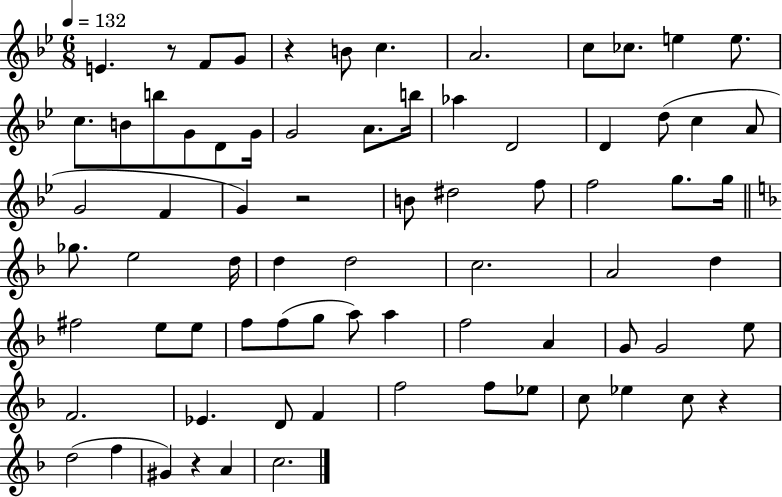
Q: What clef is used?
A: treble